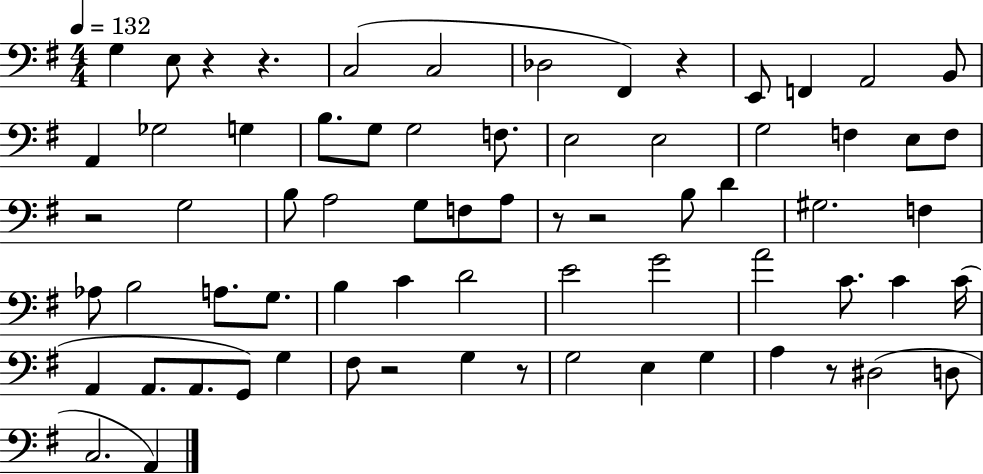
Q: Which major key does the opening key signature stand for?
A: G major